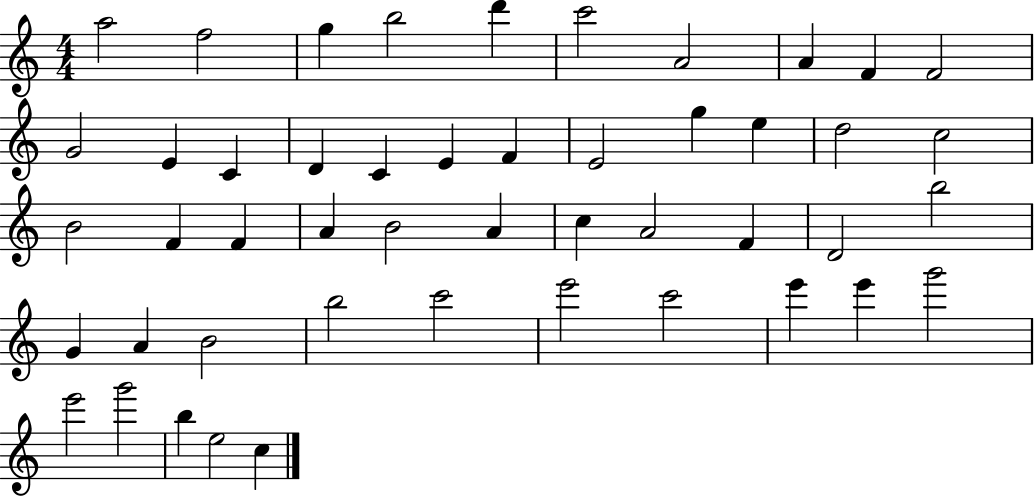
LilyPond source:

{
  \clef treble
  \numericTimeSignature
  \time 4/4
  \key c \major
  a''2 f''2 | g''4 b''2 d'''4 | c'''2 a'2 | a'4 f'4 f'2 | \break g'2 e'4 c'4 | d'4 c'4 e'4 f'4 | e'2 g''4 e''4 | d''2 c''2 | \break b'2 f'4 f'4 | a'4 b'2 a'4 | c''4 a'2 f'4 | d'2 b''2 | \break g'4 a'4 b'2 | b''2 c'''2 | e'''2 c'''2 | e'''4 e'''4 g'''2 | \break e'''2 g'''2 | b''4 e''2 c''4 | \bar "|."
}